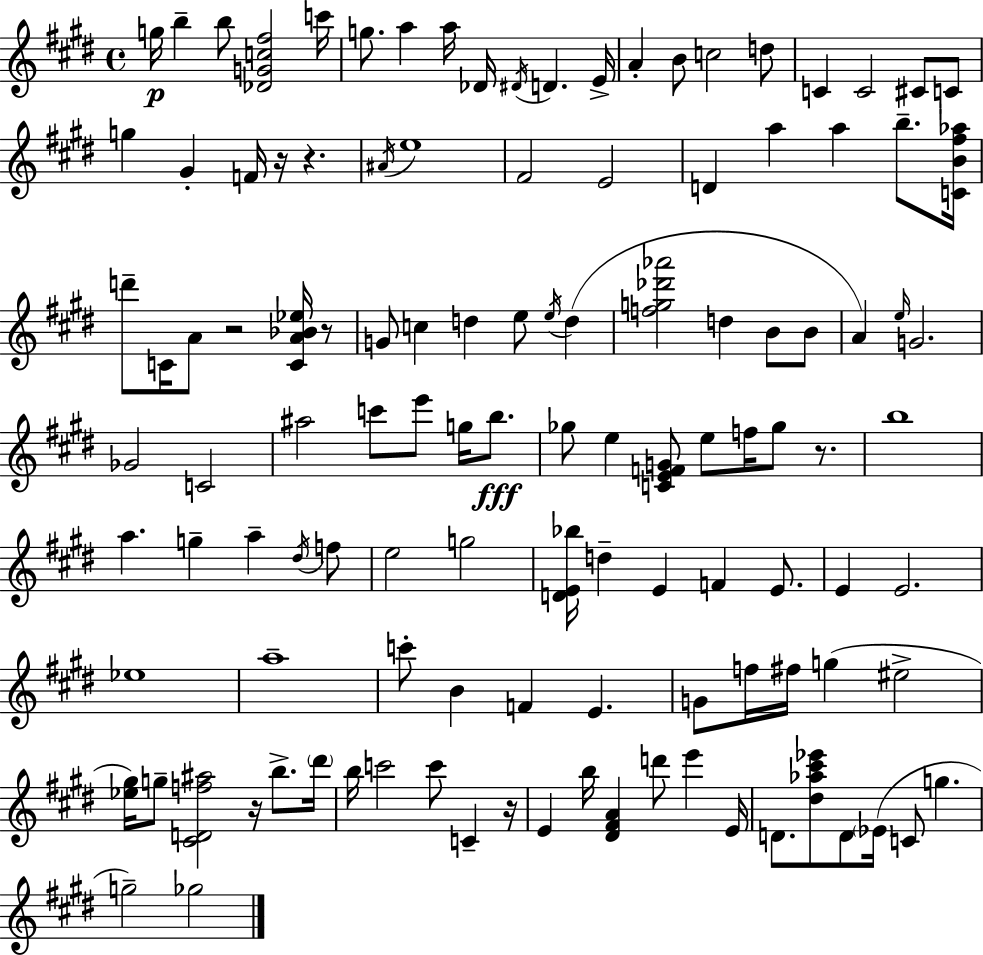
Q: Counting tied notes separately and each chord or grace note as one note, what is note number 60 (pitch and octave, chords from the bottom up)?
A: E5